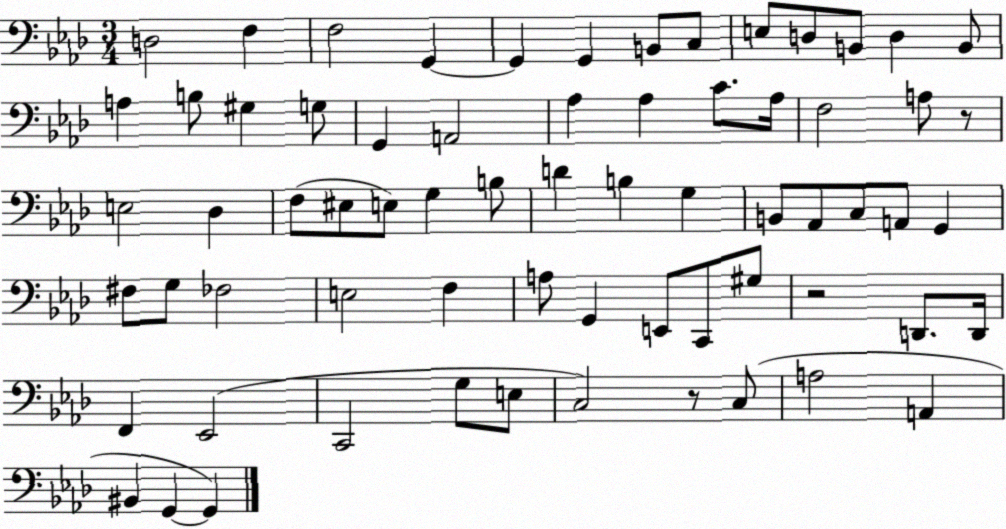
X:1
T:
M:3/4
L:1/8
K:Ab clef=bass
=D,4 F,2 | F,4 G,,2- | G,,2 G,,2 =B,, C, | =E, =D, =B,, =D,2 =B,, |
=A,2 =B, ^G,2 =G, | G,,2 =A,,4 | A,2 A,2 C3/2 A,/2 | F,4 =A, z |
=E,4 D,2 | (F, ^E, =E,) G,2 =B, | =D2 =B,2 G,2 | =B,, A,, C, =A,, G,,2 |
^F, G, _F,4 | =E,4 F,2 | =A, G,,2 =E,, C,, ^G, | z4 =D,,3/2 =D,,/2 |
F,,2 (E,,4 | C,,4 G, =E, | C,4) z (C, | =A,4 =A,,2 |
^B,,2 G,,2- G,,2) |]